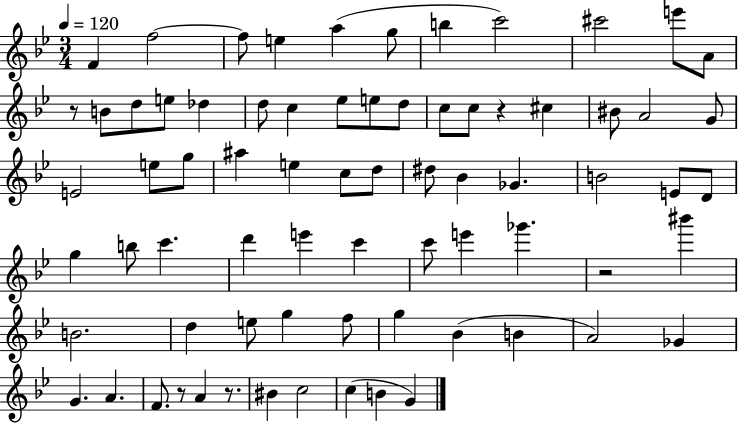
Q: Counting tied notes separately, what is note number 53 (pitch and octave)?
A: G5